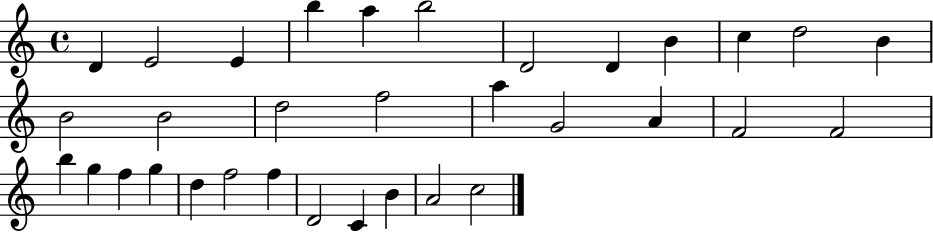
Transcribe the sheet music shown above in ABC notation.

X:1
T:
M:C
L:1/8
K:C
D2 E4 E2 | b2 a2 b4 | D4 D2 B2 | c2 d4 B2 |
B4 B4 | d4 f4 | a2 G4 A2 | F4 F4 |
b2 g2 f2 g2 | d2 f4 f2 | D4 C2 B2 | A4 c4 |]